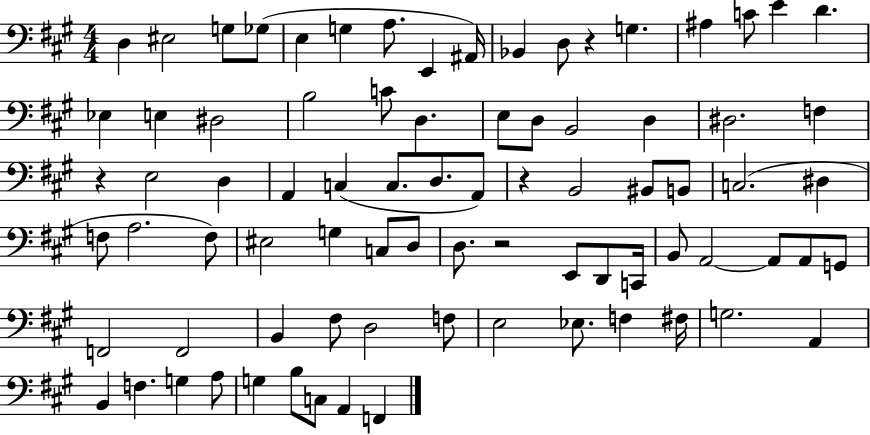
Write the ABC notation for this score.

X:1
T:
M:4/4
L:1/8
K:A clef=bass
D,2 ^E,4 =G, (_G, | E,2 =G,2 A,3/2 E,,2 ^A,,/2) | _B,,2 D, z2 =G,3 | ^A,2 =C E2 D3 |
_E,2 =E,2 ^D,4 | B,4 =C D,3 | E, D, B,,4 D,2 | ^D,6 =F,2 |
z2 E,4 D,2 | A,,2 (=C,2 =C,3/2 D,3/2 A,,) | z2 B,,4 ^B,, =B,, | (=C,6 ^D,2 |
=F, A,6 =F,) | ^E,4 =G,2 =C, D, | D,3/2 z4 E,, D,, =C,,/2 | B,, A,,4- A,, A,, =G,, |
=F,,4 =F,,4 | B,,2 F, D,4 =F, | E,4 _E,3/2 =F,2 ^F,/2 | =G,6 A,,2 |
B,,2 =F,3 =G,2 A, | =G,2 B, =C, A,,2 =F,,2 |]